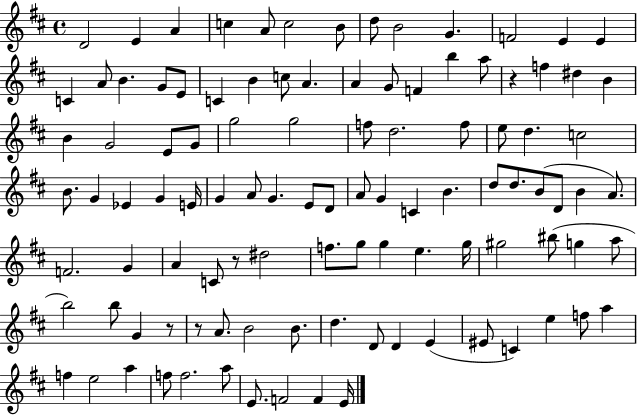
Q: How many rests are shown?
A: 4